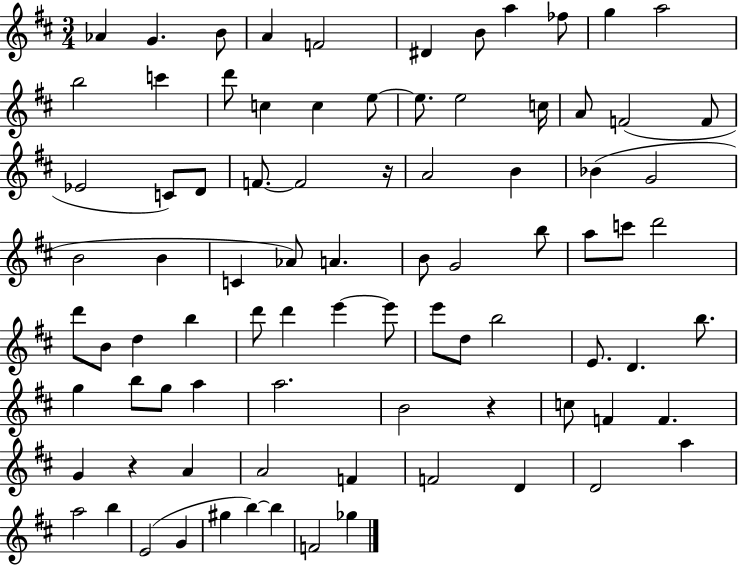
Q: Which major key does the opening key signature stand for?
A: D major